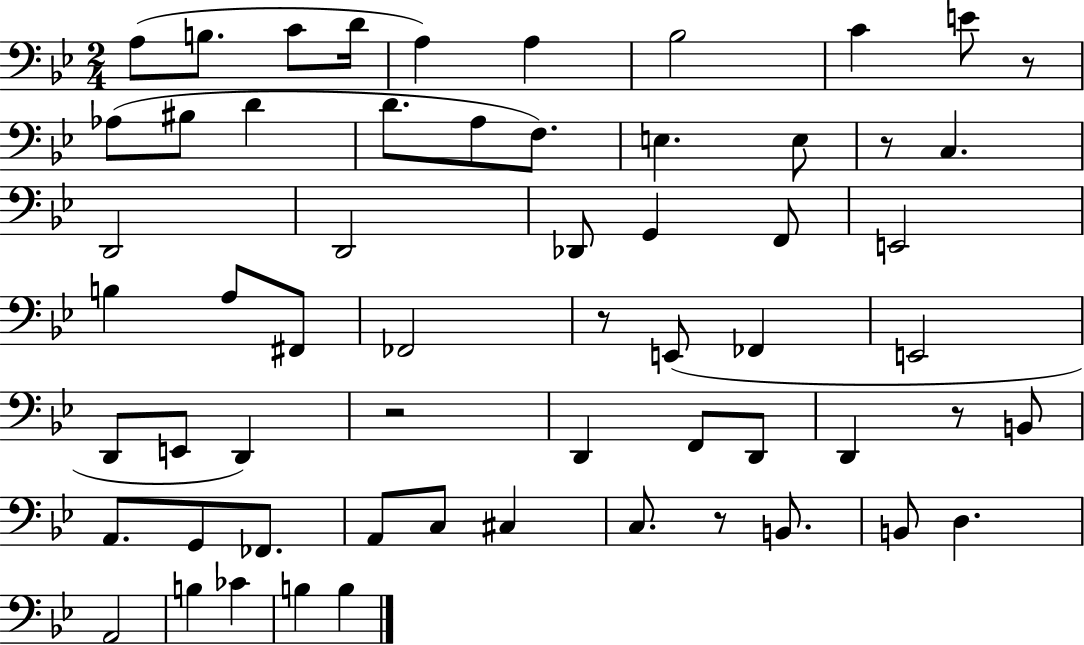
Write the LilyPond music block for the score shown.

{
  \clef bass
  \numericTimeSignature
  \time 2/4
  \key bes \major
  a8( b8. c'8 d'16 | a4) a4 | bes2 | c'4 e'8 r8 | \break aes8( bis8 d'4 | d'8. a8 f8.) | e4. e8 | r8 c4. | \break d,2 | d,2 | des,8 g,4 f,8 | e,2 | \break b4 a8 fis,8 | fes,2 | r8 e,8( fes,4 | e,2 | \break d,8 e,8 d,4) | r2 | d,4 f,8 d,8 | d,4 r8 b,8 | \break a,8. g,8 fes,8. | a,8 c8 cis4 | c8. r8 b,8. | b,8 d4. | \break a,2 | b4 ces'4 | b4 b4 | \bar "|."
}